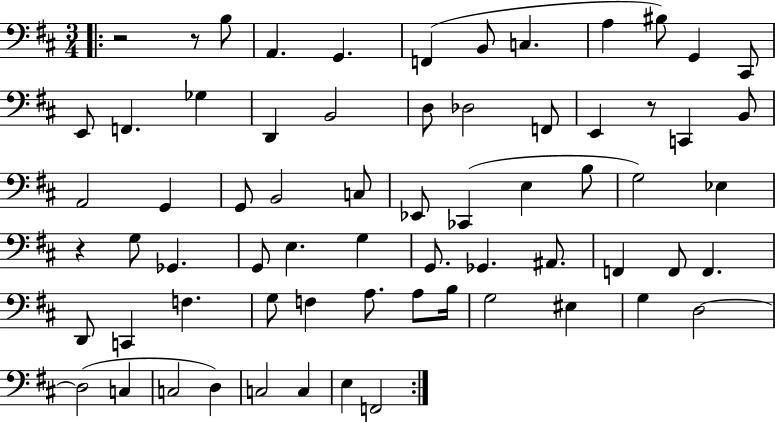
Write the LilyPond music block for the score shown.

{
  \clef bass
  \numericTimeSignature
  \time 3/4
  \key d \major
  \repeat volta 2 { \bar ".|:" r2 r8 b8 | a,4. g,4. | f,4( b,8 c4. | a4 bis8) g,4 cis,8 | \break e,8 f,4. ges4 | d,4 b,2 | d8 des2 f,8 | e,4 r8 c,4 b,8 | \break a,2 g,4 | g,8 b,2 c8 | ees,8 ces,4( e4 b8 | g2) ees4 | \break r4 g8 ges,4. | g,8 e4. g4 | g,8. ges,4. ais,8. | f,4 f,8 f,4. | \break d,8 c,4 f4. | g8 f4 a8. a8 b16 | g2 eis4 | g4 d2~ | \break d2( c4 | c2 d4) | c2 c4 | e4 f,2 | \break }
}